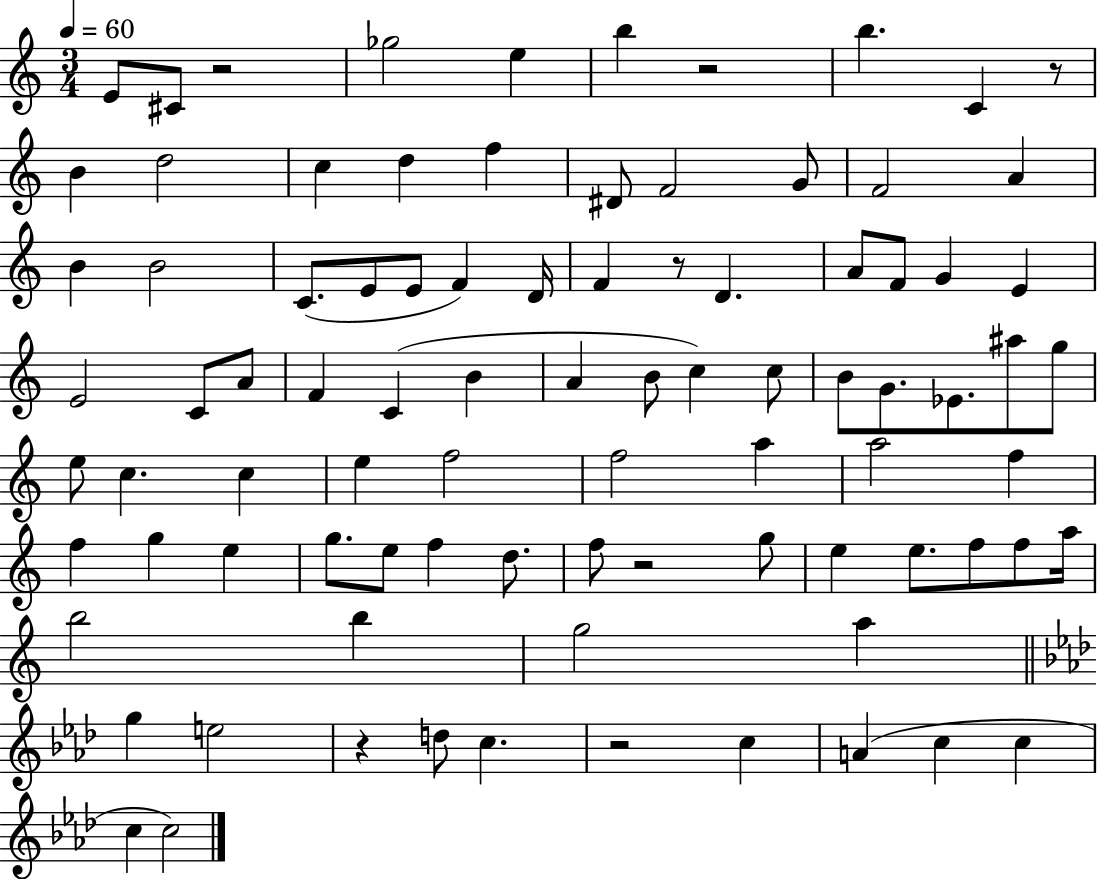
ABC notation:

X:1
T:
M:3/4
L:1/8
Q:1/4=60
K:C
E ^C z4 | _g4 e2 | b2 z4 | b3 C2 z |
B2 d4 | c2 d2 f2 | ^D F4 G | F4 A2 |
B2 B4 | (C3/2 E E F2) D/2 | F2 z D3 | A F G2 E2 |
E4 C A | F2 (C2 B2 | A2 B c2) c | B G3/2 _E3/2 ^a g |
e c3 c2 | e2 f4 | f4 a2 | a4 f2 |
f2 g2 e2 | g3/2 e f2 d3/2 | f z4 g | e2 e3/2 f f a/2 |
b4 b2 | g4 a2 ||
K:Ab
g2 =e4 | z2 =d c3 | z4 c2 | (=A2 c2 c2 |
c2 c4) |]